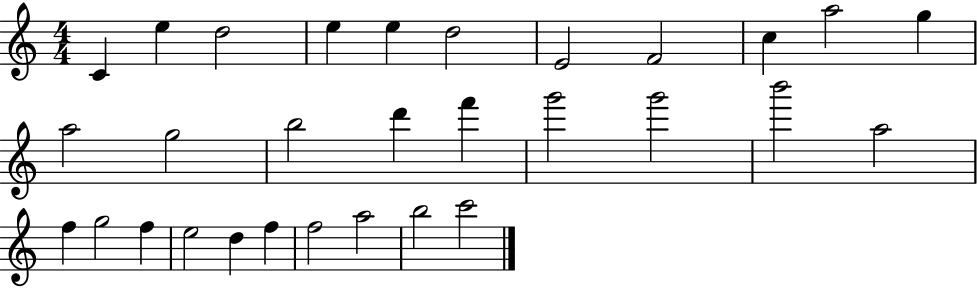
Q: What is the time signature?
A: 4/4